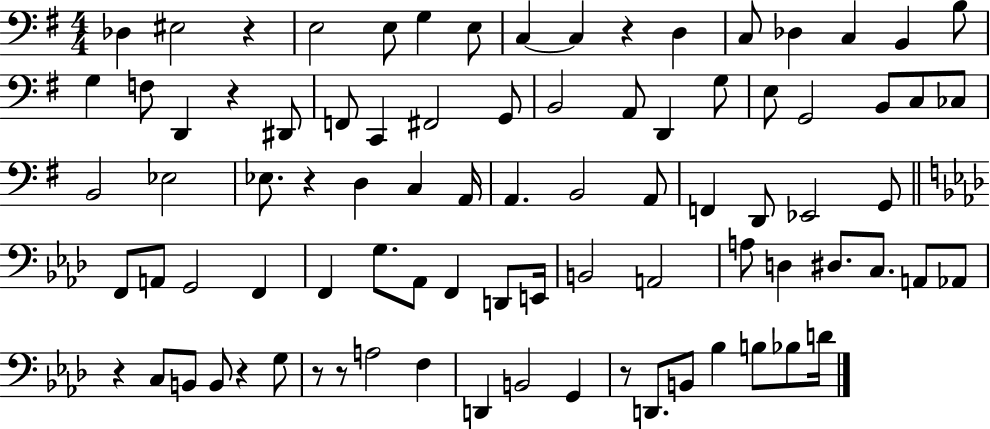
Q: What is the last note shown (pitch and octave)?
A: D4